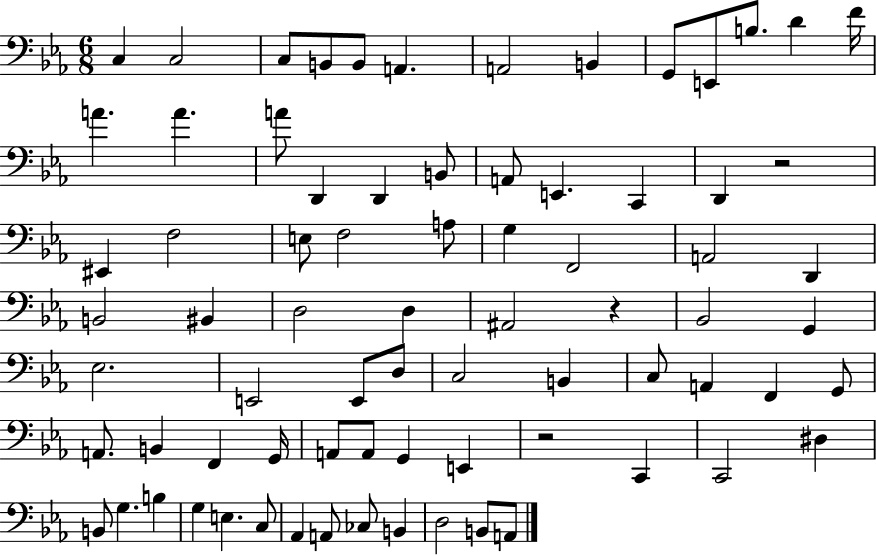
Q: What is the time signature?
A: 6/8